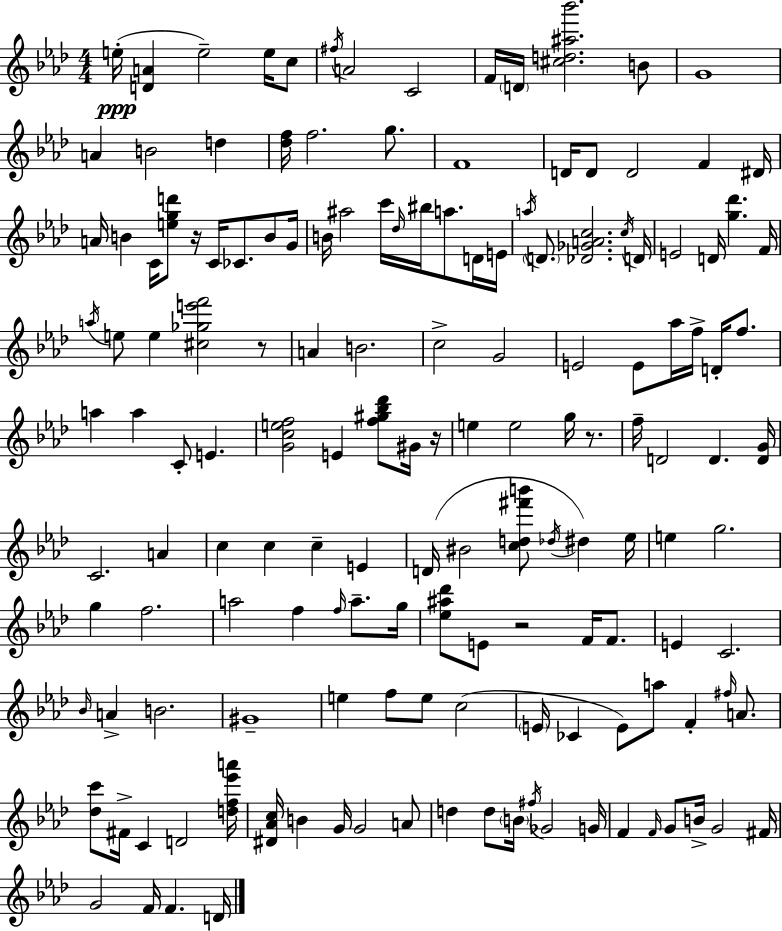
E5/s [D4,A4]/q E5/h E5/s C5/e {F#5/s} A4/h C4/h F4/s D4/s [C#5,D5,A#5,Bb6]/h. B4/e G4/w A4/q B4/h D5/q [Db5,F5]/s F5/h. G5/e. F4/w D4/s D4/e D4/h F4/q D#4/s A4/s B4/q C4/s [E5,G5,D6]/e R/s C4/s Cb4/e. B4/e G4/s B4/s A#5/h C6/s {Db5/s} B#5/s A5/e. D4/s E4/s {A5/s} D4/e. [Db4,Gb4,A4,C5]/h. {C5/s} D4/s E4/h D4/s [G5,Db6]/q. F4/s {A5/s} E5/e E5/q [C#5,Gb5,E6,F6]/h R/e A4/q B4/h. C5/h G4/h E4/h E4/e Ab5/s F5/s D4/s F5/e. A5/q A5/q C4/e E4/q. [G4,C5,E5,F5]/h E4/q [F5,G#5,Bb5,Db6]/e G#4/s R/s E5/q E5/h G5/s R/e. F5/s D4/h D4/q. [D4,G4]/s C4/h. A4/q C5/q C5/q C5/q E4/q D4/s B#4/h [C5,D5,F#6,B6]/e {Db5/s} D#5/q Eb5/s E5/q G5/h. G5/q F5/h. A5/h F5/q {F5/s} A5/e. G5/s [Eb5,A#5,Db6]/e E4/e R/h F4/s F4/e. E4/q C4/h. {Bb4/s} A4/q B4/h. G#4/w E5/q F5/e E5/e C5/h E4/s Cb4/q E4/e A5/e F4/q {F#5/s} A4/e. [Db5,C6]/e F#4/s C4/q D4/h [D5,F5,Eb6,A6]/s [D#4,Ab4,C5]/s B4/q G4/s G4/h A4/e D5/q D5/e B4/s {F#5/s} Gb4/h G4/s F4/q {F4/s} G4/e B4/s G4/h F#4/s G4/h F4/s F4/q. D4/s